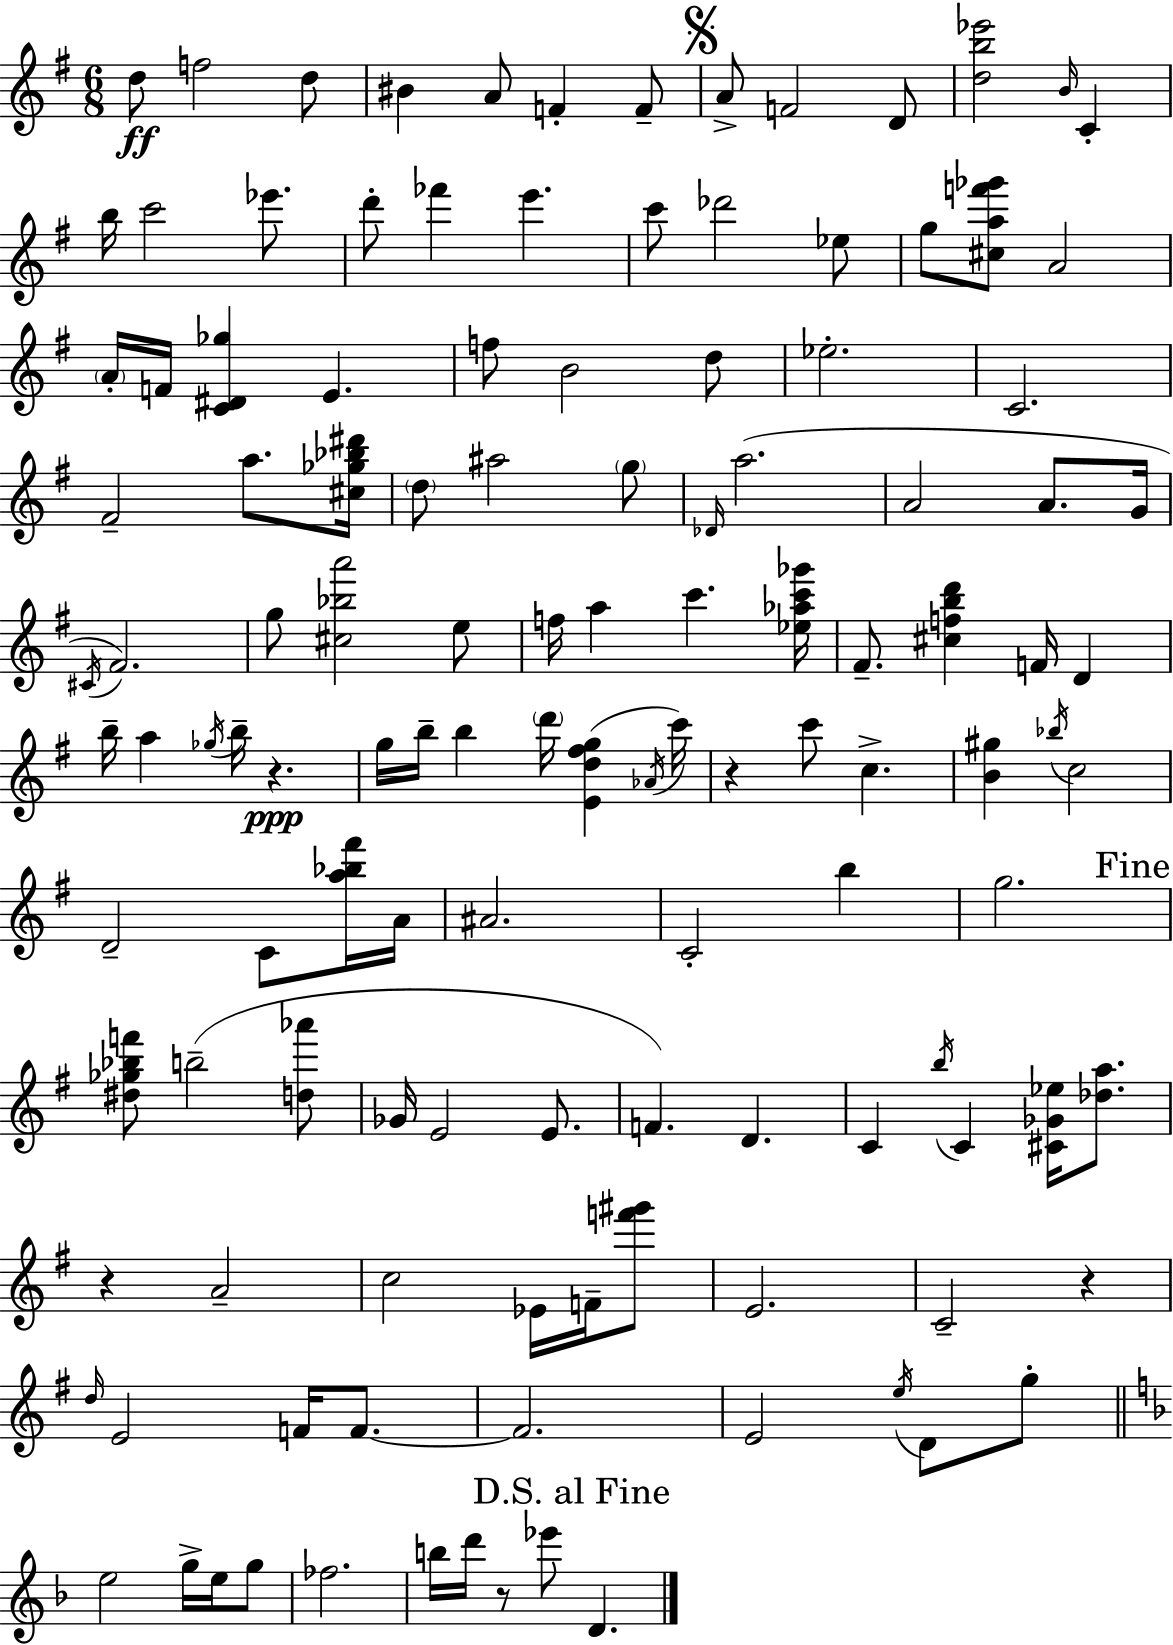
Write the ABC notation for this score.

X:1
T:
M:6/8
L:1/8
K:Em
!ff!d =f4 d | ^B2 A .=F2 !tenuto!=F !segno!| !accent!A =F4 D | [db_e']4 {B/2} .C2 |
b/2 c'4 _e'3/2 | .d' _f'2 e'3 | c' _d'4 _e | g [^ca=f'_g'] A4 |
.A/2 =F/2 [C^D_g]2 E3 | =f B4 d | ._e6 | C6 |
!tenuto!F4 a3/2 [^c_g_b^d']/2 | d ^a4 g | {_D/2} (a6 | A4 A3/2 G/2 |
{/^C/2} F6) | g [^c_ba']4 e | =f/2 a2 c'3 [_e_ac'_g']/2 | !tenuto!F3/2 [^c=fbd']2 =F/2 D2 |
!tenuto!b/2 a2 {/_g/2} !tenuto!b/2 !ppp!z3 | g/2 !tenuto!b/2 b2 d'/2 ([Edfg]2 {/_A/2} c'/2) | z2 c' !accent!c3 | [B^g]2 {/_b/2} c4 |
!tenuto!D4 C [a_bf']/2 A/2 | ^A6 | .C4 b2 | g6 "^Fine"|
[^d_g_b=f'] (!tenuto!=b4 [=d_a'] | _G/2 E4 E3/2 | =F3) D3 | C2 {/b/2} C2 [^C_G_e]/2 [_da]3/2 |
z2 !tenuto!A4 | c4 _E/2 !tenuto!=F/2 [=f'^g'] | E6 | !tenuto!C4 z2 |
{d/2} E4 =F/2 =F3/2- | =F6 | E4 {/e/2} D .g ||
K:Dm
e4 !accent!g/2 e/2 g | _f6 | =b/2 d'/2 z _e' D3 "^D.S. al Fine"|]